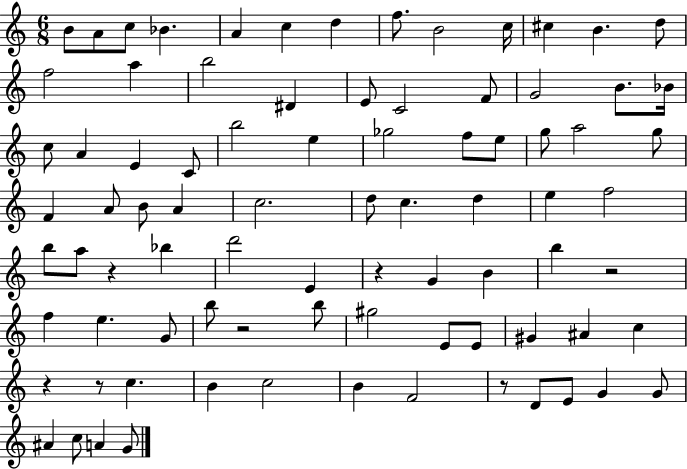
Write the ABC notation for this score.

X:1
T:
M:6/8
L:1/8
K:C
B A c _B3 | A2 c2 d2 | f3/2 B4 c/2 | ^c2 B3 d |
f4 a2 | b4 ^D2 | E C4 F | G4 B3/2 _B/2 |
c A2 E2 C | b4 e2 | _g4 f e | g a4 g |
F2 A B A2 | c6 | d c3 d2 | e2 f4 |
b a z2 _b2 | d'4 E2 | z2 G2 B2 | b2 z4 |
f2 e3 G | b z4 b | ^g4 E E | ^G2 ^A2 c2 |
z2 z c3 | B2 c4 | B2 F4 | z D E G2 G |
^A2 c =A2 G |]